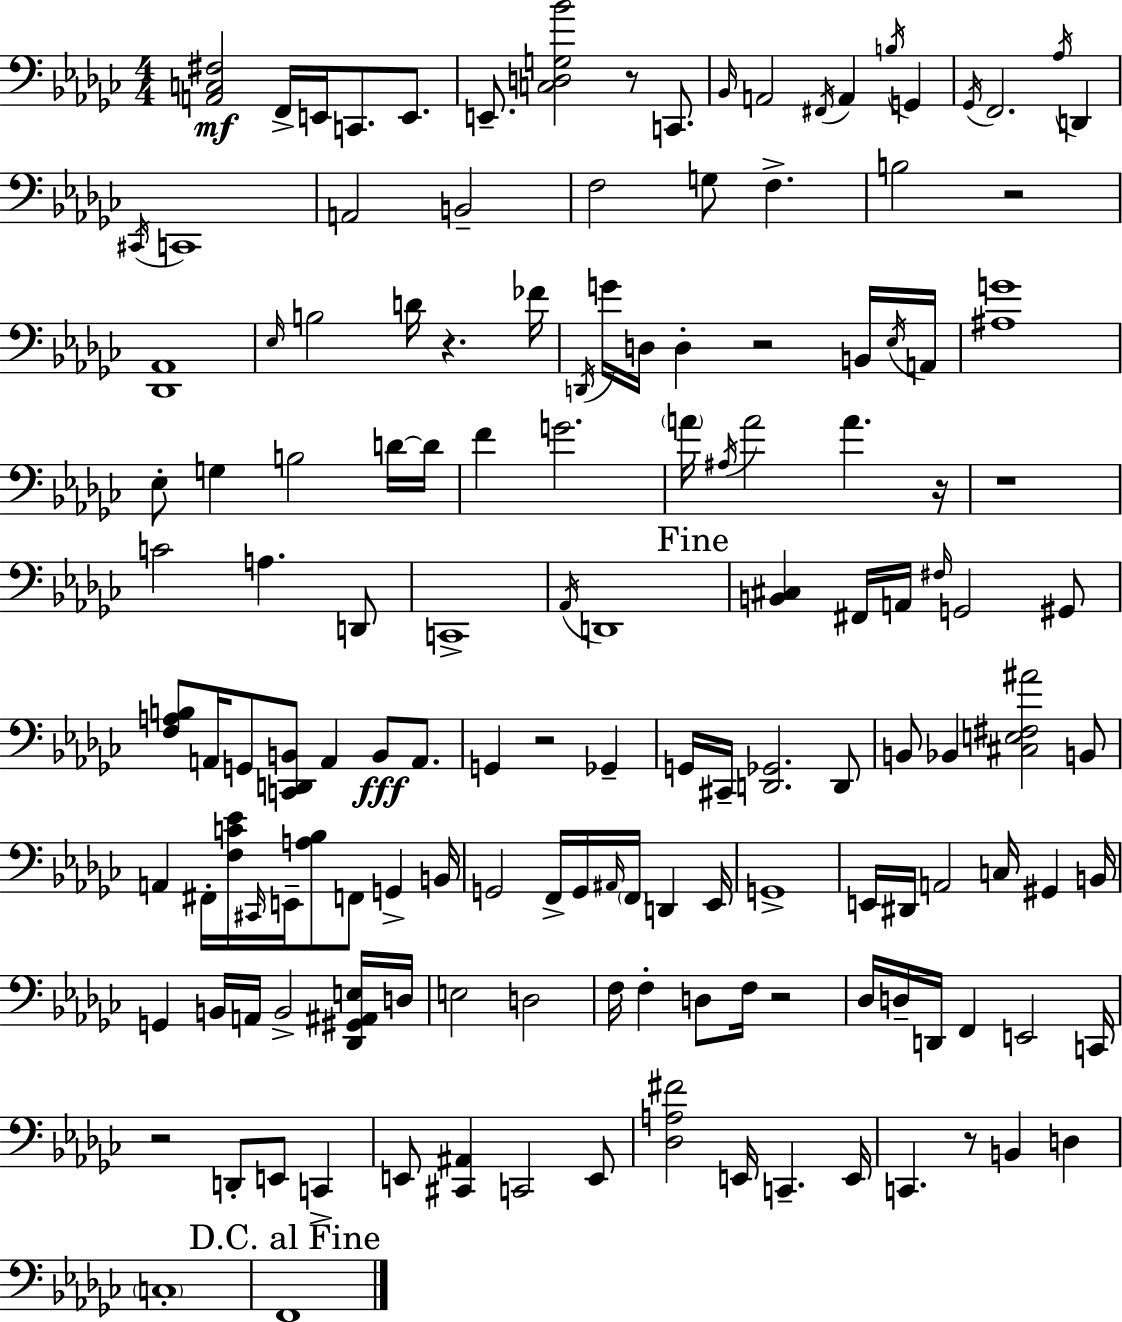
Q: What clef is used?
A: bass